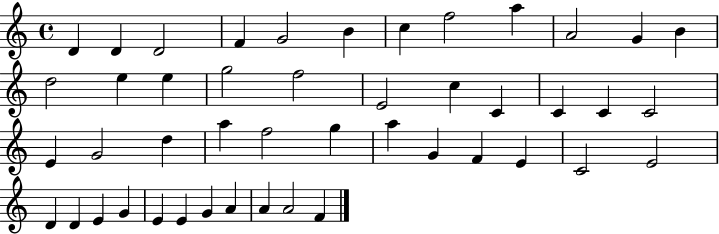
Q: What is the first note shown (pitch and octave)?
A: D4